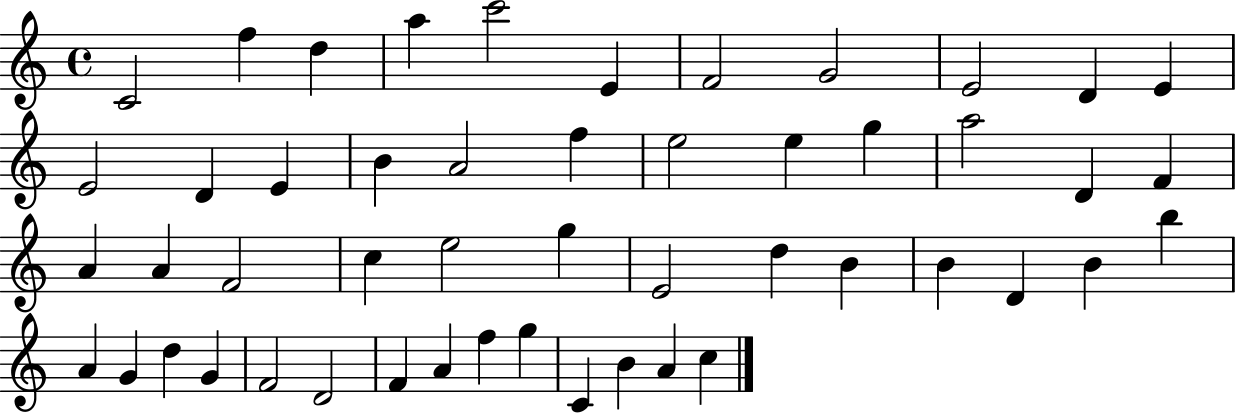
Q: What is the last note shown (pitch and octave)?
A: C5